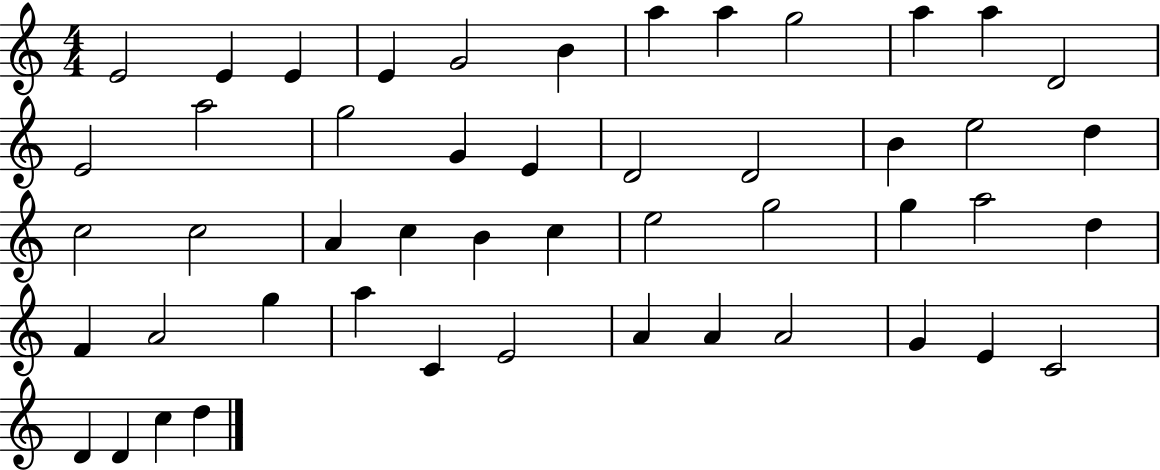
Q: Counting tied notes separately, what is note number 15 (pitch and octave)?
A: G5